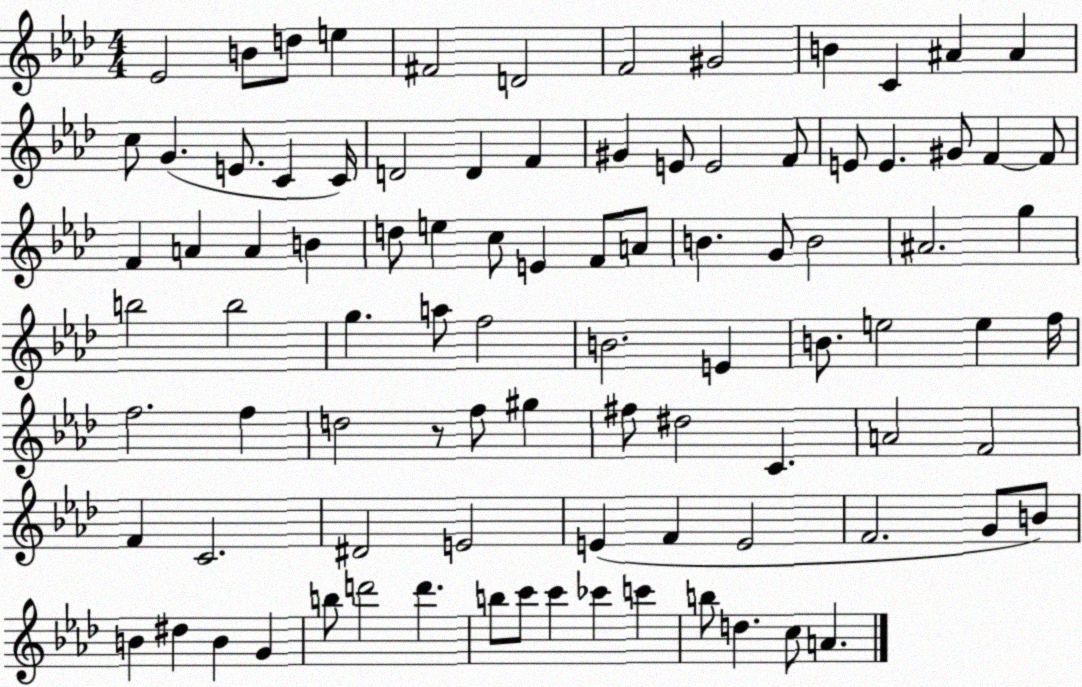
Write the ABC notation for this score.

X:1
T:
M:4/4
L:1/8
K:Ab
E4 =B =d =e2 | ^F4 =D4 | F4 ^G4 | =B2 C2 ^A2 ^A2 |
c (G3 =E3/2 C2 C/2) | =D4 =D2 F2 | ^G2 =E =E4 F | =E =E3 ^G F2- F |
F2 =A2 =A2 =B2 | =d =e2 c =E2 F =A | =B3 G =B4 | ^A6 g2 |
=b4 =b4 | g3 =a f4 | =B6 =E2 | =B3/2 =e4 =e2 f/2 |
f6 f2 | =d4 z f ^g2 | ^f ^d4 C3 | =A4 F4 |
F2 C6 | ^D4 =E4 | (=E2 F2 =E4 | F6 G =B) |
=B2 ^d2 =B2 G2 | =b =d'4 =d'3 | =b c' c'2 _c'2 =c'2 | =b =d3 c =A3 |]